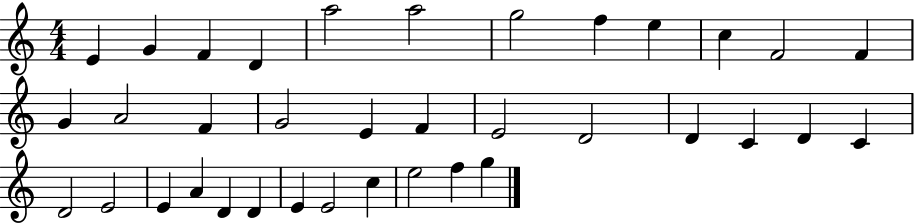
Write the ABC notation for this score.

X:1
T:
M:4/4
L:1/8
K:C
E2 G2 F2 D2 | a4 a4 | g4 f2 e2 | c2 F4 F2 |
G2 A4 F2 | G4 E2 F2 | E4 D4 | D2 C2 D2 C2 |
D4 E4 | E2 A2 D2 D2 | E2 E4 c2 | e4 f2 g2 |]